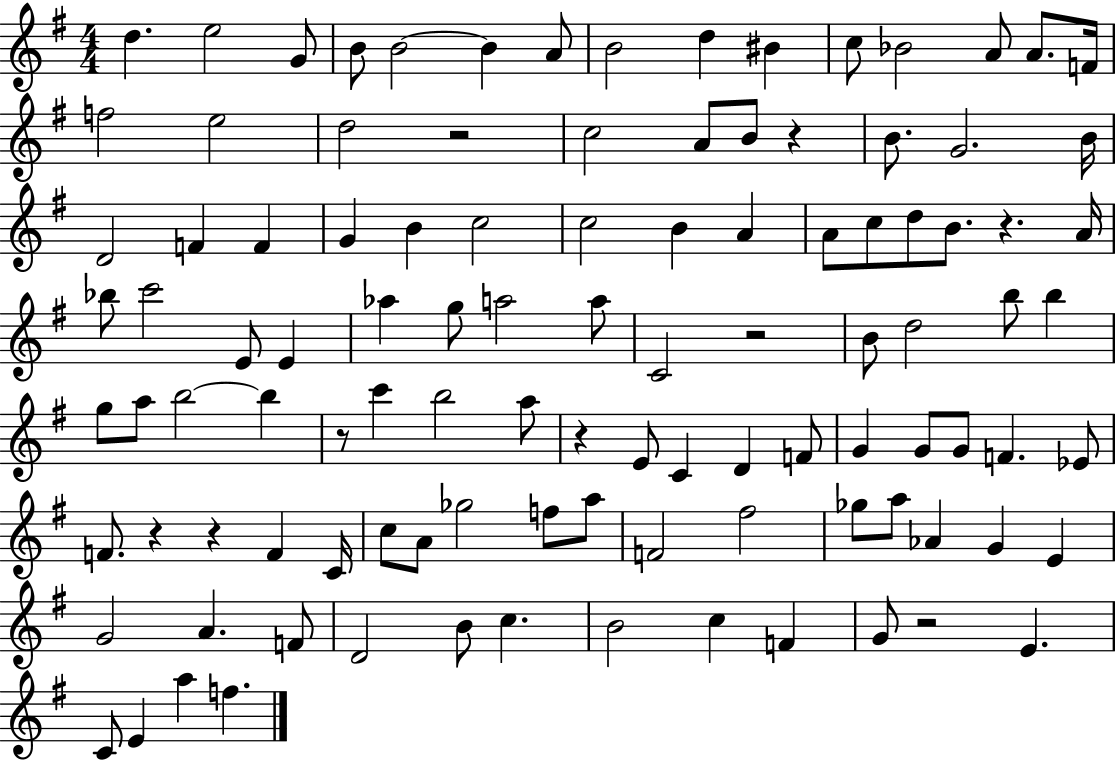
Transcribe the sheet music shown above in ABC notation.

X:1
T:
M:4/4
L:1/8
K:G
d3 e4 G | B B4- B2 A | B4 d2 ^B2 | c _B4 A A3/2 =F/2 |
=f4 e4 | d4 z4 | c4 A B z2 | B3/2 G6 B/2 |
D4 =F2 =F2 | G2 B2 c4 | c4 B2 A2 | A c d B3/2 z3 A/2 |
_b c'4 E E2 | _a2 g =a4 =a | C4 z4 | B d4 b b2 |
g a b4- b2 | z c'2 b4 a | z2 E C2 D2 =F | G2 G G =F3 _E |
=F3/2 z2 z2 =F2 C/2 | c A _g4 =f a | =F4 ^f4 | _g a _A2 =G2 E2 |
G4 A3 =F | D4 B c3 | B4 c2 =F2 | G z4 E3 |
C E2 a2 =f3 |]